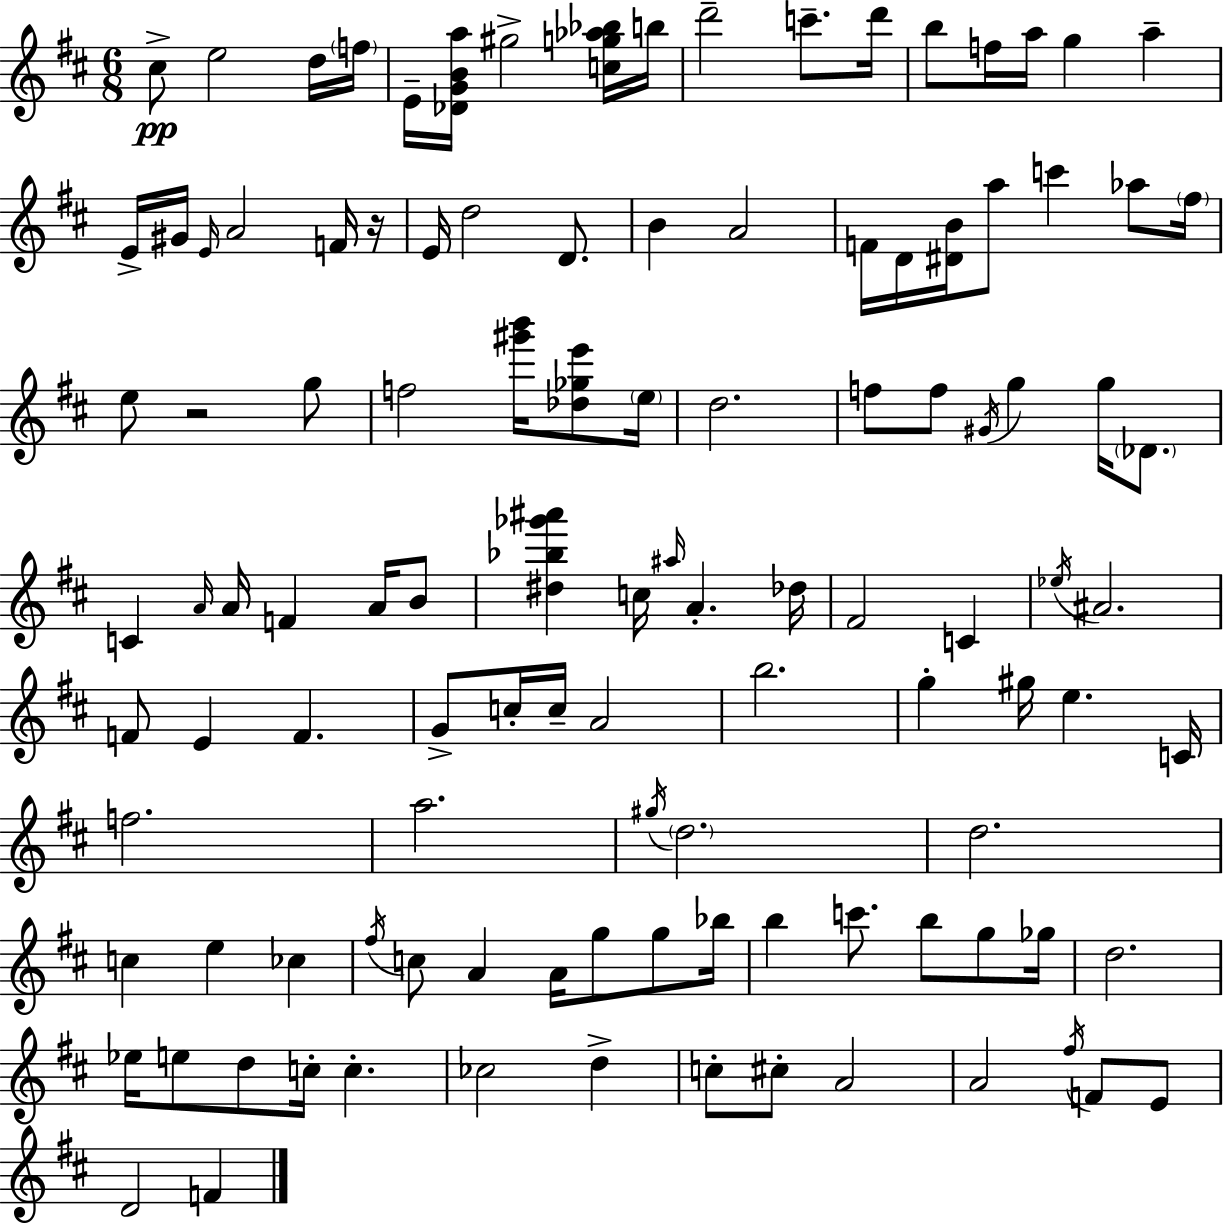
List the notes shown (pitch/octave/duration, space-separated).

C#5/e E5/h D5/s F5/s E4/s [Db4,G4,B4,A5]/s G#5/h [C5,G5,Ab5,Bb5]/s B5/s D6/h C6/e. D6/s B5/e F5/s A5/s G5/q A5/q E4/s G#4/s {E4/s} A4/h F4/s R/s E4/s D5/h D4/e. B4/q A4/h F4/s D4/s [D#4,B4]/s A5/e C6/q Ab5/e F#5/s E5/e R/h G5/e F5/h [G#6,B6]/s [Db5,Gb5,E6]/e E5/s D5/h. F5/e F5/e {G#4/s} G5/q G5/s Db4/e. C4/q {A4/s} A4/s F4/q A4/s B4/e [D#5,Bb5,Gb6,A#6]/q C5/s {A#5/s} A4/q. Db5/s F#4/h C4/q {Eb5/s} A#4/h. F4/e E4/q F4/q. G4/e C5/s C5/s A4/h B5/h. G5/q G#5/s E5/q. C4/s F5/h. A5/h. {G#5/s} D5/h. D5/h. C5/q E5/q Cb5/q {F#5/s} C5/e A4/q A4/s G5/e G5/e Bb5/s B5/q C6/e. B5/e G5/e Gb5/s D5/h. Eb5/s E5/e D5/e C5/s C5/q. Cb5/h D5/q C5/e C#5/e A4/h A4/h {F#5/s} F4/e E4/e D4/h F4/q